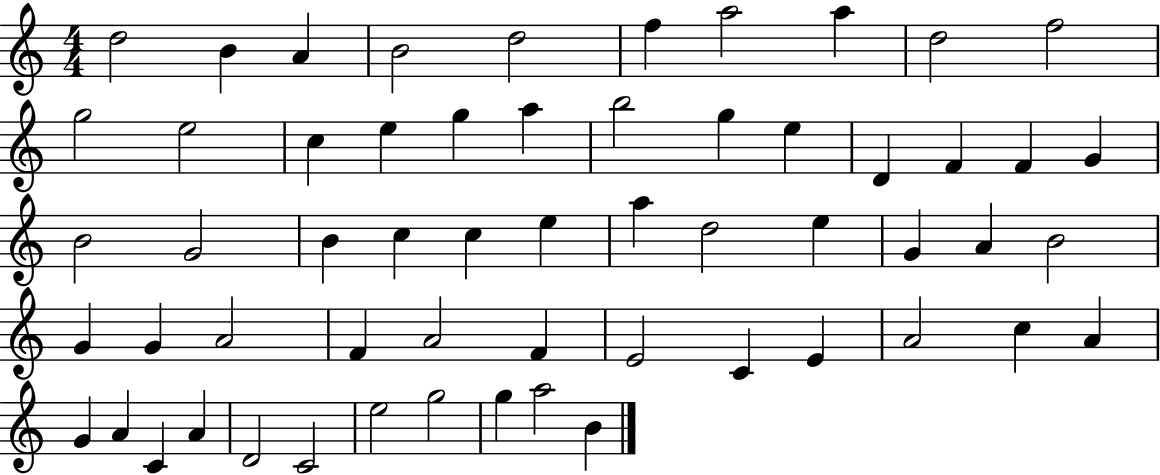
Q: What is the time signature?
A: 4/4